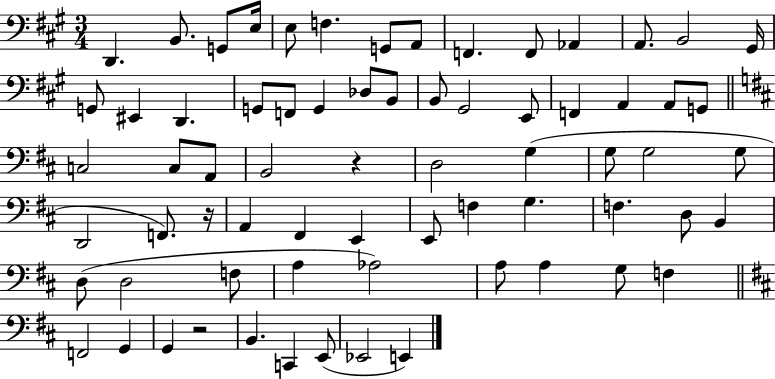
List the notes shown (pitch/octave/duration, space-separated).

D2/q. B2/e. G2/e E3/s E3/e F3/q. G2/e A2/e F2/q. F2/e Ab2/q A2/e. B2/h G#2/s G2/e E#2/q D2/q. G2/e F2/e G2/q Db3/e B2/e B2/e G#2/h E2/e F2/q A2/q A2/e G2/e C3/h C3/e A2/e B2/h R/q D3/h G3/q G3/e G3/h G3/e D2/h F2/e. R/s A2/q F#2/q E2/q E2/e F3/q G3/q. F3/q. D3/e B2/q D3/e D3/h F3/e A3/q Ab3/h A3/e A3/q G3/e F3/q F2/h G2/q G2/q R/h B2/q. C2/q E2/e Eb2/h E2/q